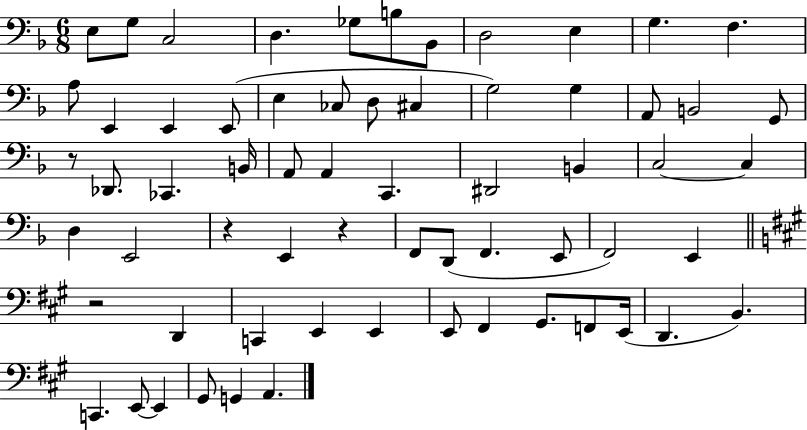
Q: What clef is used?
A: bass